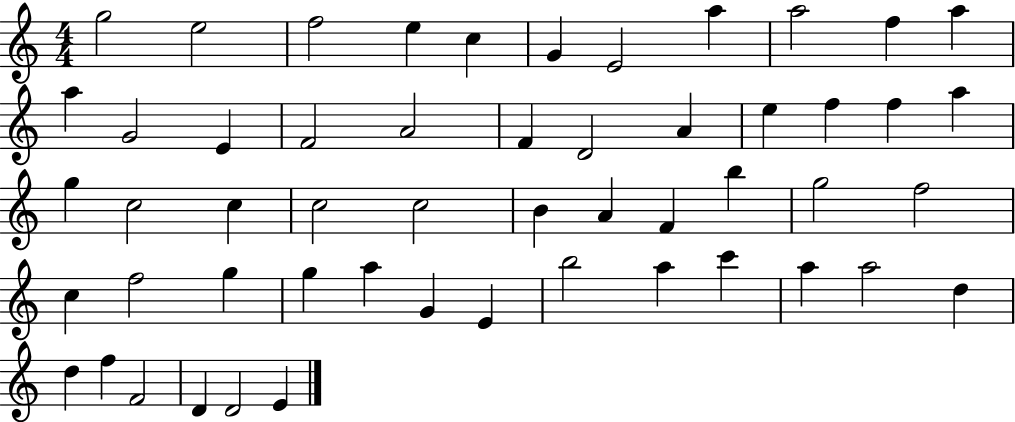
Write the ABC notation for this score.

X:1
T:
M:4/4
L:1/8
K:C
g4 e4 | f4 e2 c2 | G2 E4 a2 | a4 f2 a2 |
a2 G4 E2 | F4 A4 | F2 D4 A2 | e2 f2 f2 a2 |
g2 c4 c2 | c4 c4 | B2 A2 F2 b2 | g4 f4 |
c2 f4 g2 | g2 a2 G2 E2 | b4 a2 c'2 | a2 a4 d2 |
d2 f2 F4 | D2 D4 E2 |]